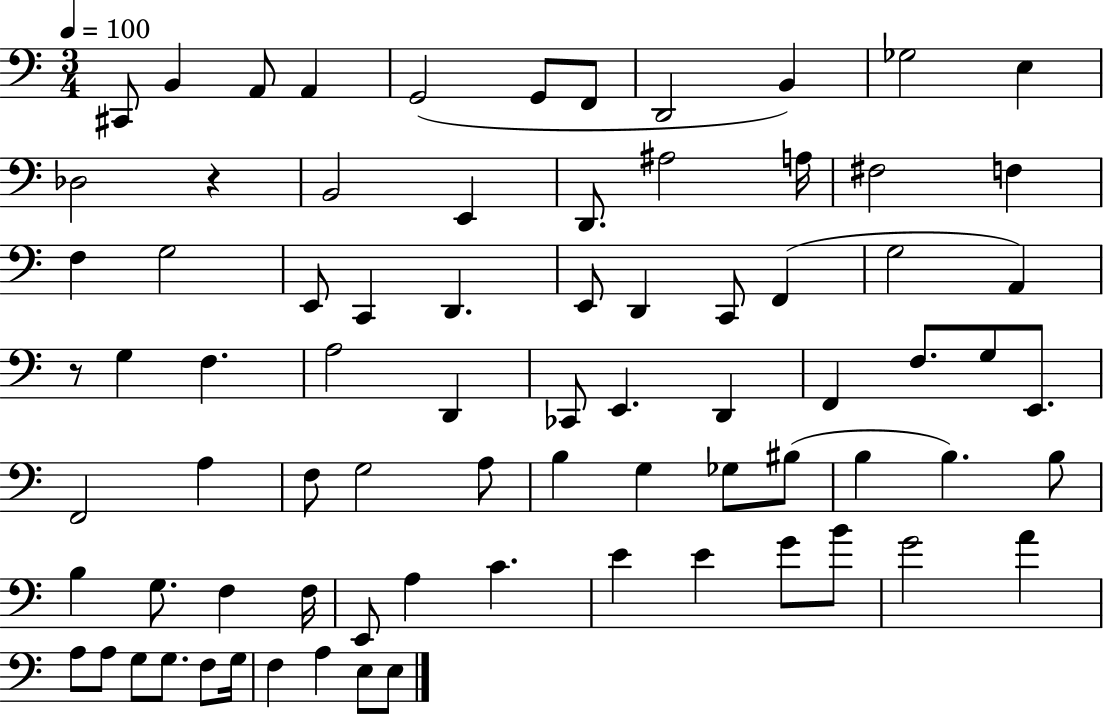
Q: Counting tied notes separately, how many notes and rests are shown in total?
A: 78